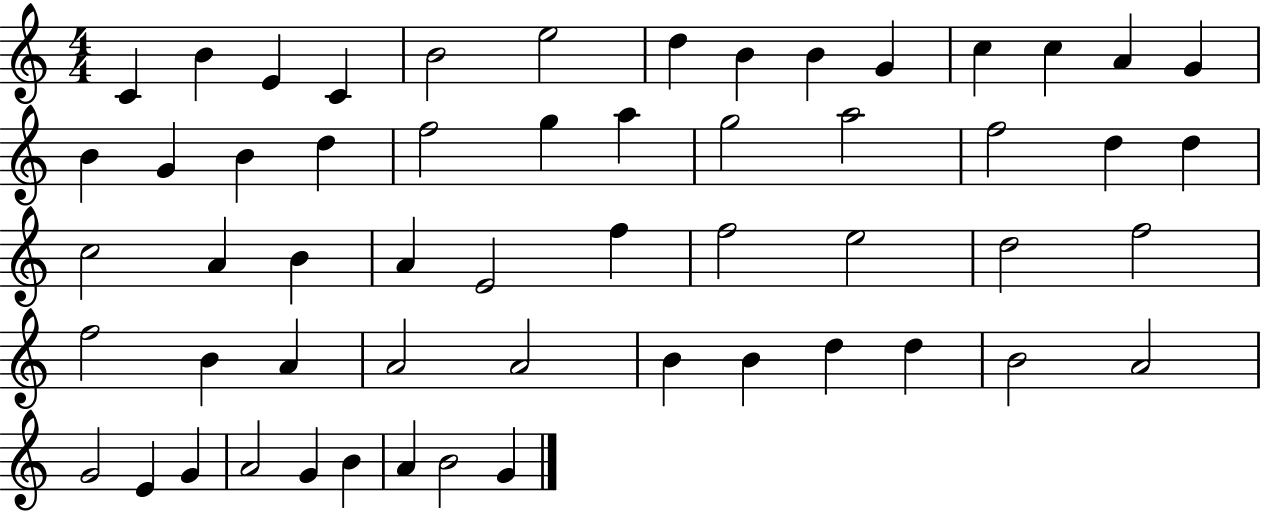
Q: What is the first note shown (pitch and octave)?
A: C4